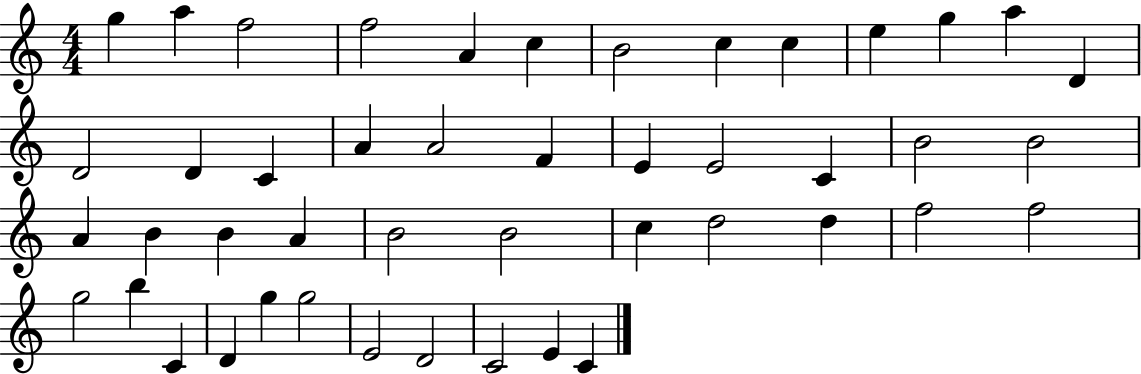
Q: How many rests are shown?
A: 0